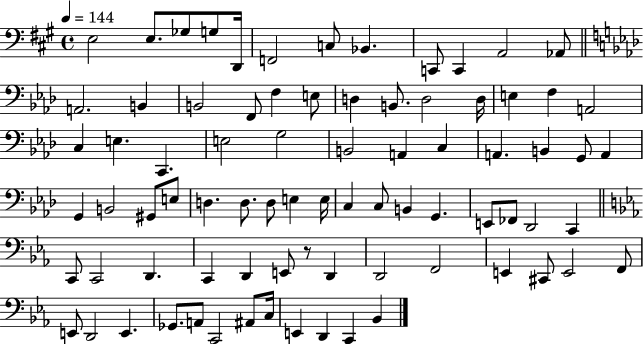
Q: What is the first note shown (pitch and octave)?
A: E3